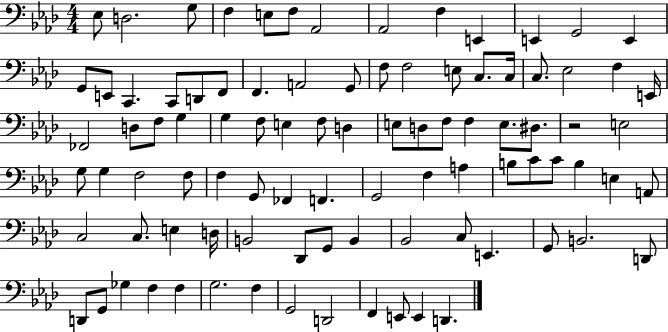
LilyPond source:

{
  \clef bass
  \numericTimeSignature
  \time 4/4
  \key aes \major
  ees8 d2. g8 | f4 e8 f8 aes,2 | aes,2 f4 e,4 | e,4 g,2 e,4 | \break g,8 e,8 c,4. c,8 d,8 f,8 | f,4. a,2 g,8 | f8 f2 e8 c8. c16 | c8. ees2 f4 e,16 | \break fes,2 d8 f8 g4 | g4 f8 e4 f8 d4 | e8 d8 f8 f4 e8. dis8. | r2 e2 | \break g8 g4 f2 f8 | f4 g,8 fes,4 f,4. | g,2 f4 a4 | b8 c'8 c'8 b4 e4 a,8 | \break c2 c8. e4 d16 | b,2 des,8 g,8 b,4 | bes,2 c8 e,4. | g,8 b,2. d,8 | \break d,8 g,8 ges4 f4 f4 | g2. f4 | g,2 d,2 | f,4 e,8 e,4 d,4. | \break \bar "|."
}